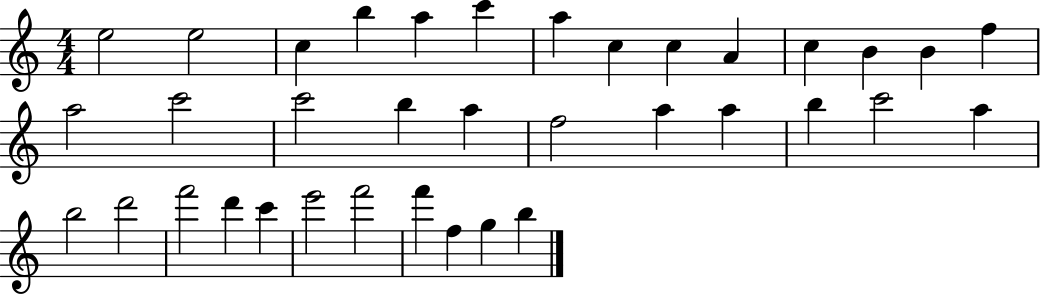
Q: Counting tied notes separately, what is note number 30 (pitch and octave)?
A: C6